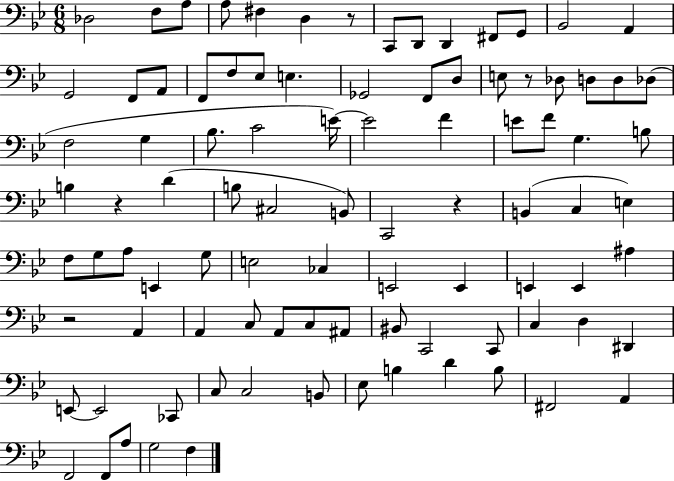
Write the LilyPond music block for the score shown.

{
  \clef bass
  \numericTimeSignature
  \time 6/8
  \key bes \major
  des2 f8 a8 | a8 fis4 d4 r8 | c,8 d,8 d,4 fis,8 g,8 | bes,2 a,4 | \break g,2 f,8 a,8 | f,8 f8 ees8 e4. | ges,2 f,8 d8 | e8 r8 des8 d8 d8 des8( | \break f2 g4 | bes8. c'2 e'16~) | e'2 f'4 | e'8 f'8 g4. b8 | \break b4 r4 d'4( | b8 cis2 b,8) | c,2 r4 | b,4( c4 e4) | \break f8 g8 a8 e,4 g8 | e2 ces4 | e,2 e,4 | e,4 e,4 ais4 | \break r2 a,4 | a,4 c8 a,8 c8 ais,8 | bis,8 c,2 c,8 | c4 d4 dis,4 | \break e,8~ e,2 ces,8 | c8 c2 b,8 | ees8 b4 d'4 b8 | fis,2 a,4 | \break f,2 f,8 a8 | g2 f4 | \bar "|."
}